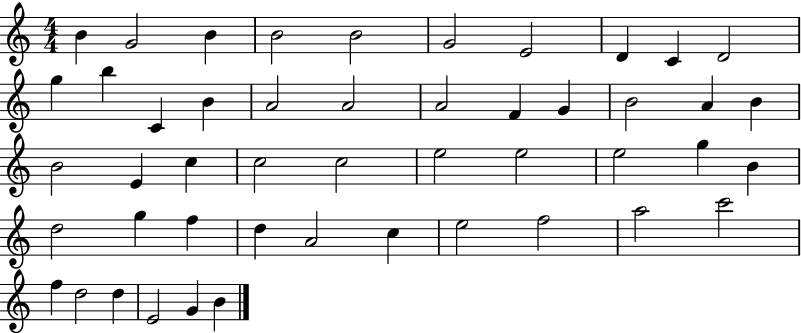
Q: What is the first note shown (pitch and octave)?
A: B4